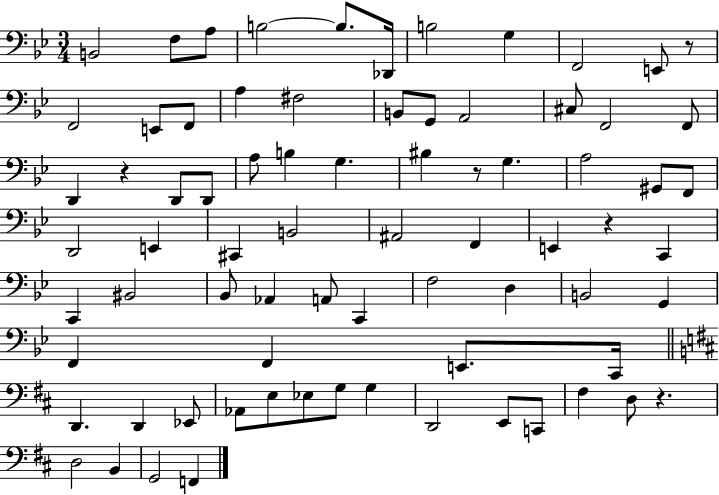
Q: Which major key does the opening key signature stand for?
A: Bb major